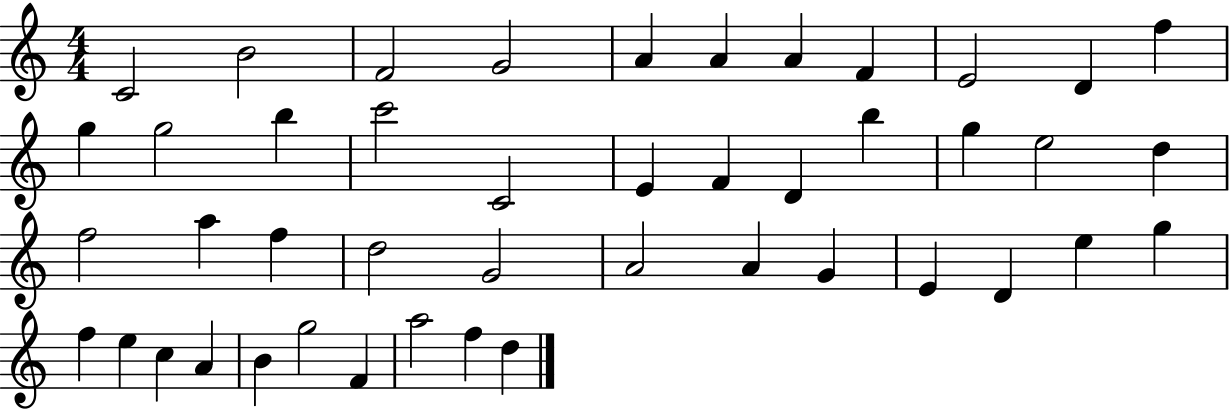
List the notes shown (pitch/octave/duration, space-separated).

C4/h B4/h F4/h G4/h A4/q A4/q A4/q F4/q E4/h D4/q F5/q G5/q G5/h B5/q C6/h C4/h E4/q F4/q D4/q B5/q G5/q E5/h D5/q F5/h A5/q F5/q D5/h G4/h A4/h A4/q G4/q E4/q D4/q E5/q G5/q F5/q E5/q C5/q A4/q B4/q G5/h F4/q A5/h F5/q D5/q